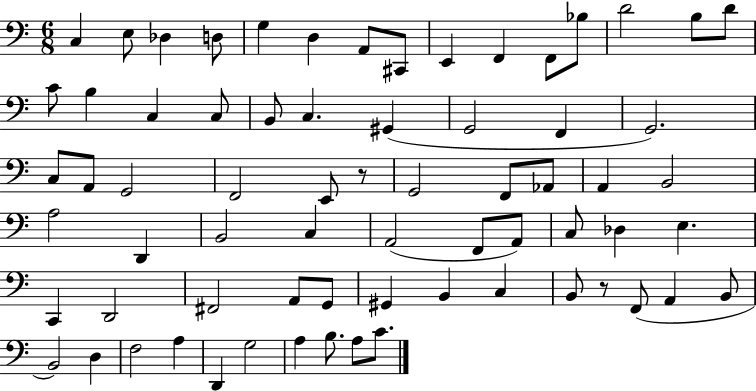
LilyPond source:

{
  \clef bass
  \numericTimeSignature
  \time 6/8
  \key c \major
  c4 e8 des4 d8 | g4 d4 a,8 cis,8 | e,4 f,4 f,8 bes8 | d'2 b8 d'8 | \break c'8 b4 c4 c8 | b,8 c4. gis,4( | g,2 f,4 | g,2.) | \break c8 a,8 g,2 | f,2 e,8 r8 | g,2 f,8 aes,8 | a,4 b,2 | \break a2 d,4 | b,2 c4 | a,2( f,8 a,8) | c8 des4 e4. | \break c,4 d,2 | fis,2 a,8 g,8 | gis,4 b,4 c4 | b,8 r8 f,8( a,4 b,8 | \break b,2) d4 | f2 a4 | d,4 g2 | a4 b8. a8 c'8. | \break \bar "|."
}